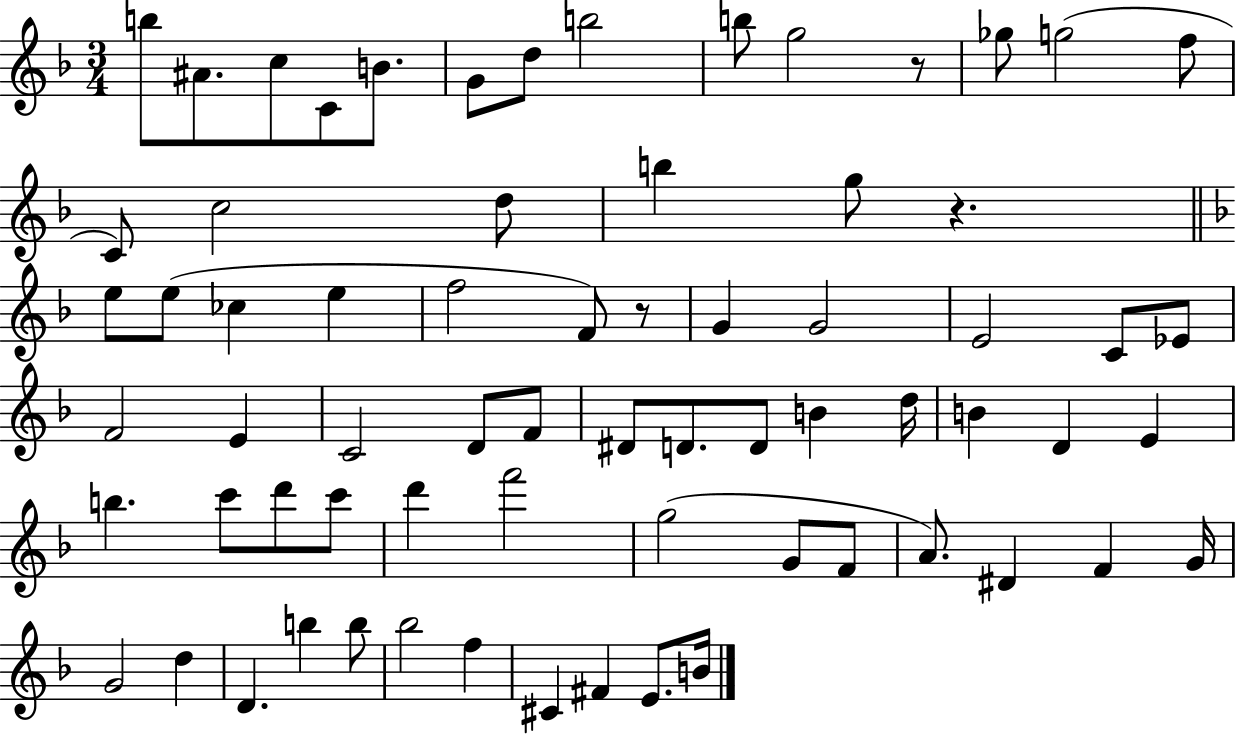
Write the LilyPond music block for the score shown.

{
  \clef treble
  \numericTimeSignature
  \time 3/4
  \key f \major
  b''8 ais'8. c''8 c'8 b'8. | g'8 d''8 b''2 | b''8 g''2 r8 | ges''8 g''2( f''8 | \break c'8) c''2 d''8 | b''4 g''8 r4. | \bar "||" \break \key f \major e''8 e''8( ces''4 e''4 | f''2 f'8) r8 | g'4 g'2 | e'2 c'8 ees'8 | \break f'2 e'4 | c'2 d'8 f'8 | dis'8 d'8. d'8 b'4 d''16 | b'4 d'4 e'4 | \break b''4. c'''8 d'''8 c'''8 | d'''4 f'''2 | g''2( g'8 f'8 | a'8.) dis'4 f'4 g'16 | \break g'2 d''4 | d'4. b''4 b''8 | bes''2 f''4 | cis'4 fis'4 e'8. b'16 | \break \bar "|."
}